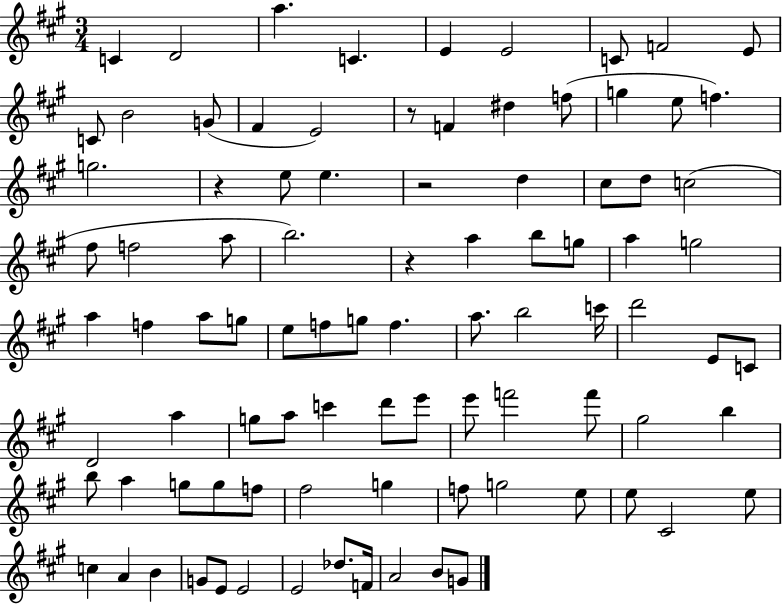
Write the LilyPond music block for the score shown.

{
  \clef treble
  \numericTimeSignature
  \time 3/4
  \key a \major
  c'4 d'2 | a''4. c'4. | e'4 e'2 | c'8 f'2 e'8 | \break c'8 b'2 g'8( | fis'4 e'2) | r8 f'4 dis''4 f''8( | g''4 e''8 f''4.) | \break g''2. | r4 e''8 e''4. | r2 d''4 | cis''8 d''8 c''2( | \break fis''8 f''2 a''8 | b''2.) | r4 a''4 b''8 g''8 | a''4 g''2 | \break a''4 f''4 a''8 g''8 | e''8 f''8 g''8 f''4. | a''8. b''2 c'''16 | d'''2 e'8 c'8 | \break d'2 a''4 | g''8 a''8 c'''4 d'''8 e'''8 | e'''8 f'''2 f'''8 | gis''2 b''4 | \break b''8 a''4 g''8 g''8 f''8 | fis''2 g''4 | f''8 g''2 e''8 | e''8 cis'2 e''8 | \break c''4 a'4 b'4 | g'8 e'8 e'2 | e'2 des''8. f'16 | a'2 b'8 g'8 | \break \bar "|."
}